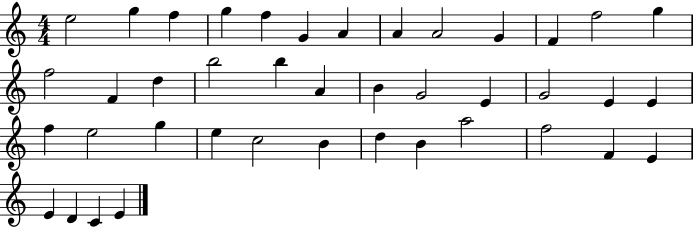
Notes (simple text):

E5/h G5/q F5/q G5/q F5/q G4/q A4/q A4/q A4/h G4/q F4/q F5/h G5/q F5/h F4/q D5/q B5/h B5/q A4/q B4/q G4/h E4/q G4/h E4/q E4/q F5/q E5/h G5/q E5/q C5/h B4/q D5/q B4/q A5/h F5/h F4/q E4/q E4/q D4/q C4/q E4/q